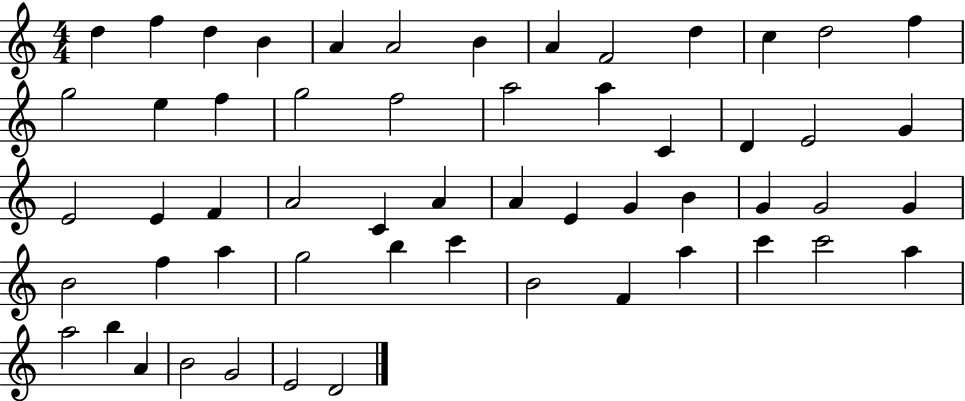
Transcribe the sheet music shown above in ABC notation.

X:1
T:
M:4/4
L:1/8
K:C
d2 f2 d2 B2 | A2 A4 B2 | A2 F4 d2 | c2 d4 f2 |
g4 e2 f2 | g4 f4 | a4 a2 C2 | D2 E4 G2 |
E4 E2 F2 | A4 C2 A2 | A2 E2 G2 B2 | G2 G4 G2 |
B4 f2 a2 | g4 b2 c'2 | B4 F2 a2 | c'2 c'4 a2 |
a4 b2 A2 | B4 G4 | E4 D4 |]